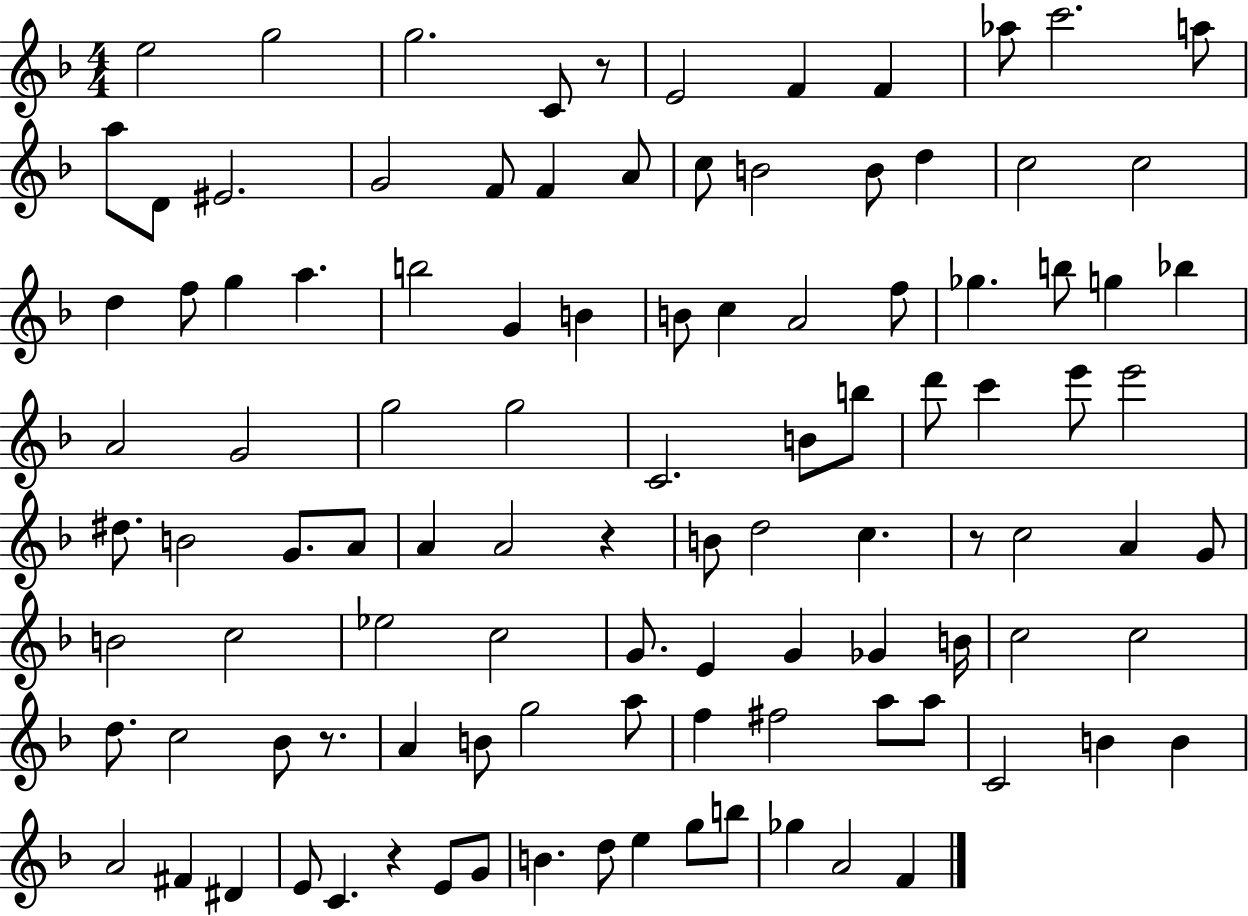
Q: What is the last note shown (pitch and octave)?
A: F4